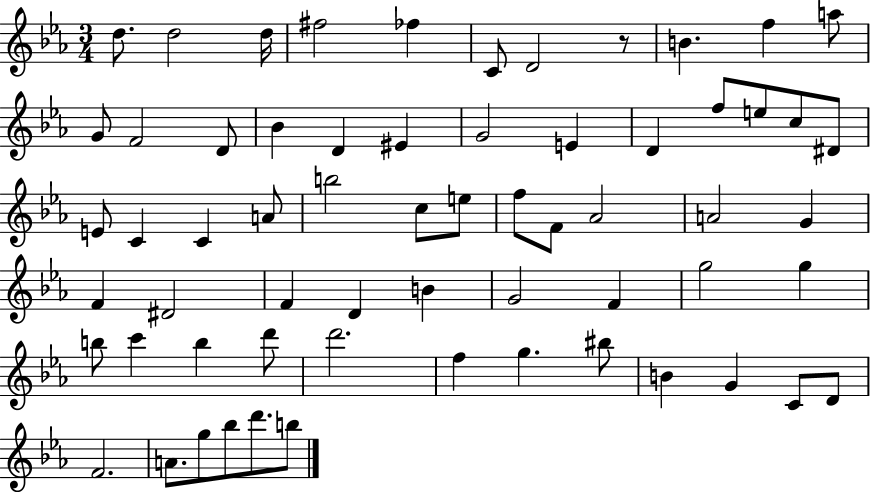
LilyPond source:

{
  \clef treble
  \numericTimeSignature
  \time 3/4
  \key ees \major
  d''8. d''2 d''16 | fis''2 fes''4 | c'8 d'2 r8 | b'4. f''4 a''8 | \break g'8 f'2 d'8 | bes'4 d'4 eis'4 | g'2 e'4 | d'4 f''8 e''8 c''8 dis'8 | \break e'8 c'4 c'4 a'8 | b''2 c''8 e''8 | f''8 f'8 aes'2 | a'2 g'4 | \break f'4 dis'2 | f'4 d'4 b'4 | g'2 f'4 | g''2 g''4 | \break b''8 c'''4 b''4 d'''8 | d'''2. | f''4 g''4. bis''8 | b'4 g'4 c'8 d'8 | \break f'2. | a'8. g''8 bes''8 d'''8. b''8 | \bar "|."
}